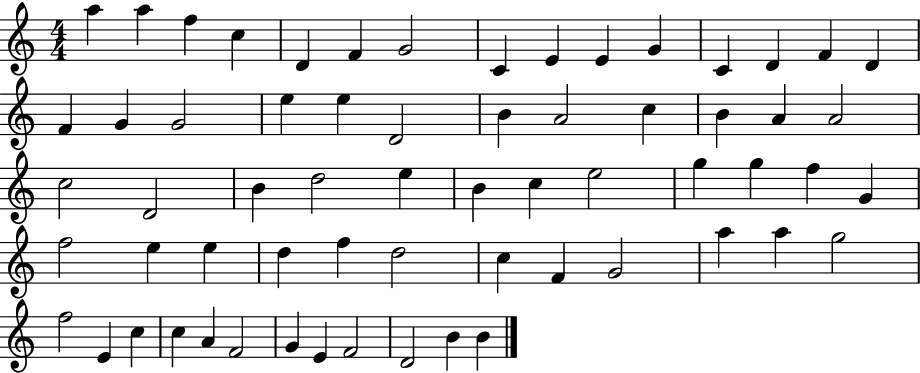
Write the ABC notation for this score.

X:1
T:
M:4/4
L:1/8
K:C
a2 a2 f2 c2 | D2 F2 G4 | C2 E2 E2 G2 | C2 D2 F2 D2 |
F2 G2 G4 | e2 e2 D4 | B2 A4 c2 | B2 A2 A4 |
c4 D4 | B2 d4 e2 | B2 c2 e4 | g2 g2 f2 G2 |
f4 e2 e2 | d2 f2 d4 | c2 F2 G4 | a2 a2 g4 |
f4 E2 c2 | c2 A2 F4 | G2 E2 F4 | D4 B2 B2 |]